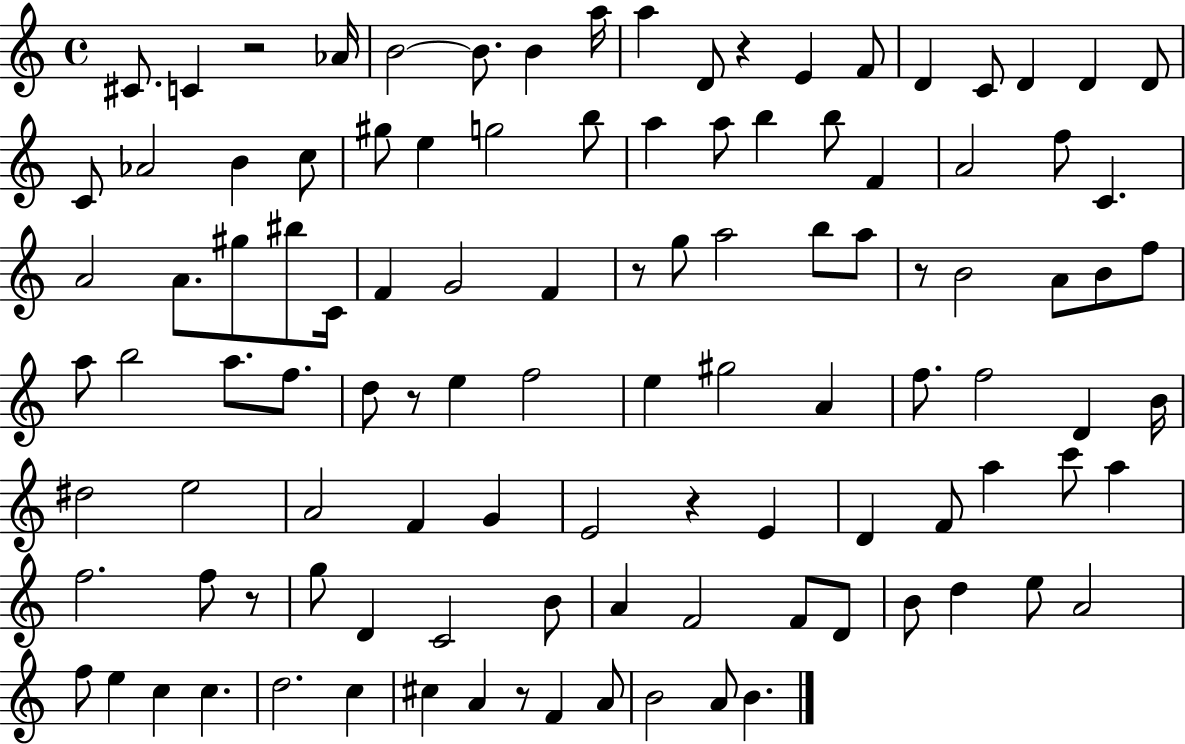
C#4/e. C4/q R/h Ab4/s B4/h B4/e. B4/q A5/s A5/q D4/e R/q E4/q F4/e D4/q C4/e D4/q D4/q D4/e C4/e Ab4/h B4/q C5/e G#5/e E5/q G5/h B5/e A5/q A5/e B5/q B5/e F4/q A4/h F5/e C4/q. A4/h A4/e. G#5/e B#5/e C4/s F4/q G4/h F4/q R/e G5/e A5/h B5/e A5/e R/e B4/h A4/e B4/e F5/e A5/e B5/h A5/e. F5/e. D5/e R/e E5/q F5/h E5/q G#5/h A4/q F5/e. F5/h D4/q B4/s D#5/h E5/h A4/h F4/q G4/q E4/h R/q E4/q D4/q F4/e A5/q C6/e A5/q F5/h. F5/e R/e G5/e D4/q C4/h B4/e A4/q F4/h F4/e D4/e B4/e D5/q E5/e A4/h F5/e E5/q C5/q C5/q. D5/h. C5/q C#5/q A4/q R/e F4/q A4/e B4/h A4/e B4/q.